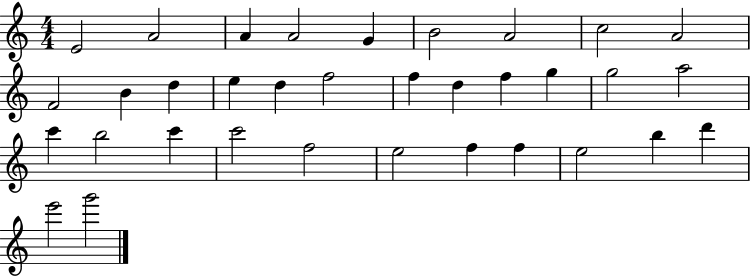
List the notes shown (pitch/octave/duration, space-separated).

E4/h A4/h A4/q A4/h G4/q B4/h A4/h C5/h A4/h F4/h B4/q D5/q E5/q D5/q F5/h F5/q D5/q F5/q G5/q G5/h A5/h C6/q B5/h C6/q C6/h F5/h E5/h F5/q F5/q E5/h B5/q D6/q E6/h G6/h